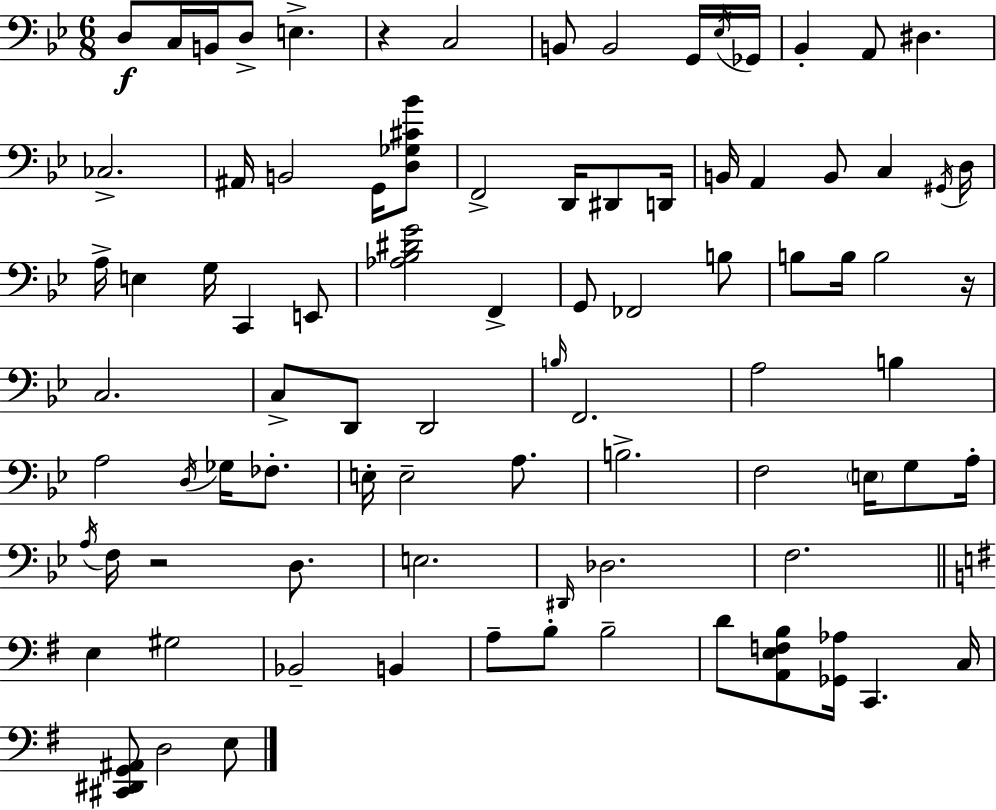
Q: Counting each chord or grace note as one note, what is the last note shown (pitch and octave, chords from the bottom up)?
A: E3